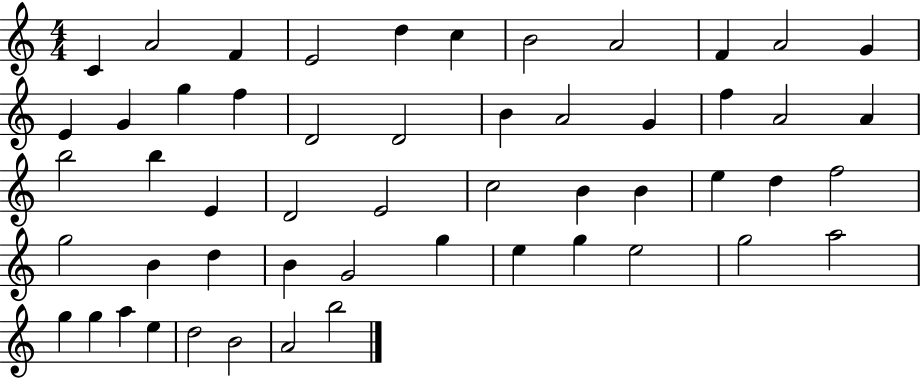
C4/q A4/h F4/q E4/h D5/q C5/q B4/h A4/h F4/q A4/h G4/q E4/q G4/q G5/q F5/q D4/h D4/h B4/q A4/h G4/q F5/q A4/h A4/q B5/h B5/q E4/q D4/h E4/h C5/h B4/q B4/q E5/q D5/q F5/h G5/h B4/q D5/q B4/q G4/h G5/q E5/q G5/q E5/h G5/h A5/h G5/q G5/q A5/q E5/q D5/h B4/h A4/h B5/h